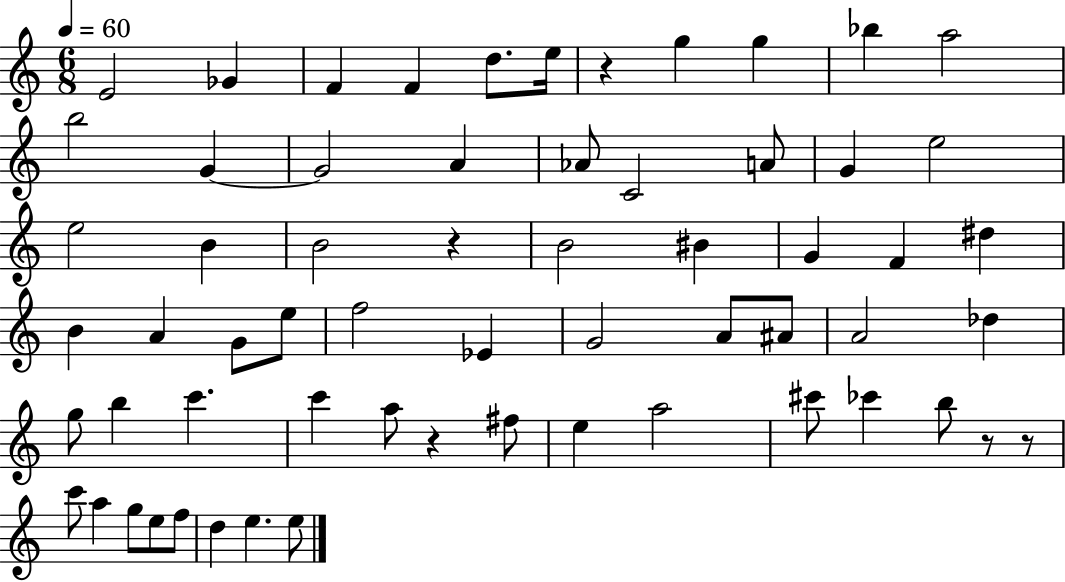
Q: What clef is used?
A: treble